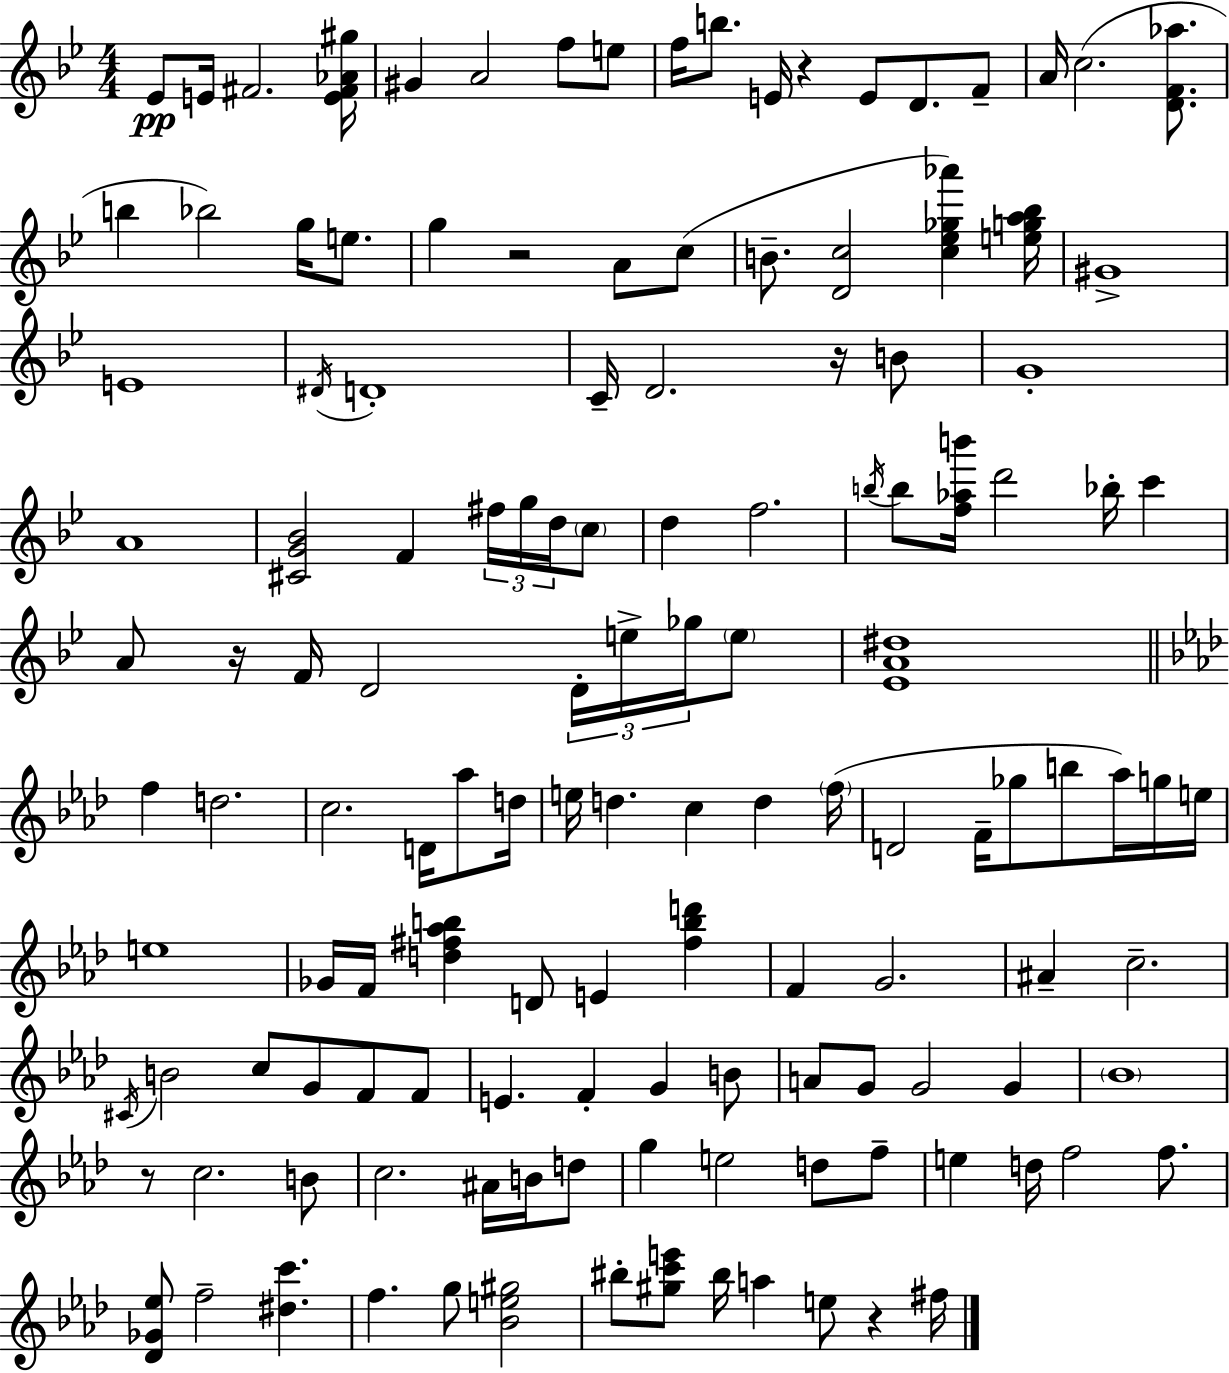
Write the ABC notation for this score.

X:1
T:
M:4/4
L:1/8
K:Bb
!pp!E =E/2 ^F6 [=E^F_A^g]/2 | ^G2 A4 f =e | f/2 =b3/2 =E/2 z2 =E D3/2 !tenuto!F | A/2 (c6 [DF_a]3/2 |
=b2 _b4) g/2 =e3/2 | g2 z4 A (c | !tenuto!=B3/2 [Dc]4 [ce_g_a']2) [=e=g=a_b]/2 | !accent!^G8 |
=E8 | {/^D/2} .=D8 | !tenuto!C/2 D6 z/2 =B | .G8 |
A8 | [^CGB]4 F2 (3^f/2 g/2 d/2 =c | d2 f6 | {/=b/2} =b [f_a=b']/2 d'4 ._b/2 c'2 |
A z/2 F/2 D4 (3.D/2 !accent!=e/2 _g/2 =e | [EA^d]8 ||
K:Ab
f2 =d6 | c6 =D/2 a =d/2 | =e/2 =d3 c2 =d2 (f/2 | =D4 !tenuto!F/2 _g =b a/2) =g/2 =e/2 |
=e8 | _G/2 F/2 [=d^fa=b]2 =D =E2 [^f=b=d']2 | F2 G6 | !tenuto!^A2 !tenuto!c6 |
{/^C/2} =B4 =c G F F | =E3 .F2 G2 =B | =A G G4 G2 | B8 |
z c6 =B | c6 ^A/2 =B/2 =d | g2 =e4 =d !tenuto!f | =e2 =d/2 f4 f3/2 |
[D_Ge] !tenuto!f4 [^dc']3 | f3 g [B=e^g]4 | .^b [^gc'=e'] ^b/2 =a2 =e z2 ^f/2 |]